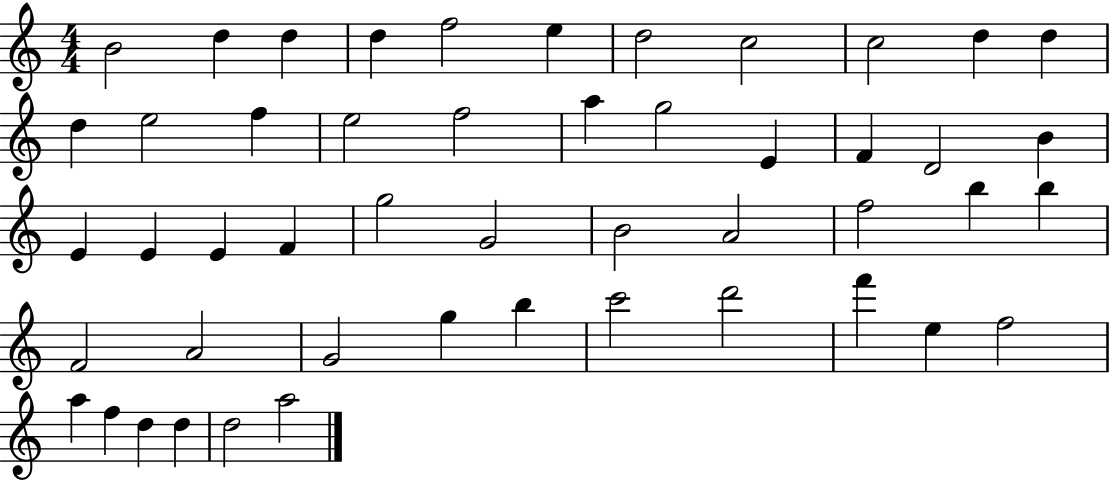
{
  \clef treble
  \numericTimeSignature
  \time 4/4
  \key c \major
  b'2 d''4 d''4 | d''4 f''2 e''4 | d''2 c''2 | c''2 d''4 d''4 | \break d''4 e''2 f''4 | e''2 f''2 | a''4 g''2 e'4 | f'4 d'2 b'4 | \break e'4 e'4 e'4 f'4 | g''2 g'2 | b'2 a'2 | f''2 b''4 b''4 | \break f'2 a'2 | g'2 g''4 b''4 | c'''2 d'''2 | f'''4 e''4 f''2 | \break a''4 f''4 d''4 d''4 | d''2 a''2 | \bar "|."
}